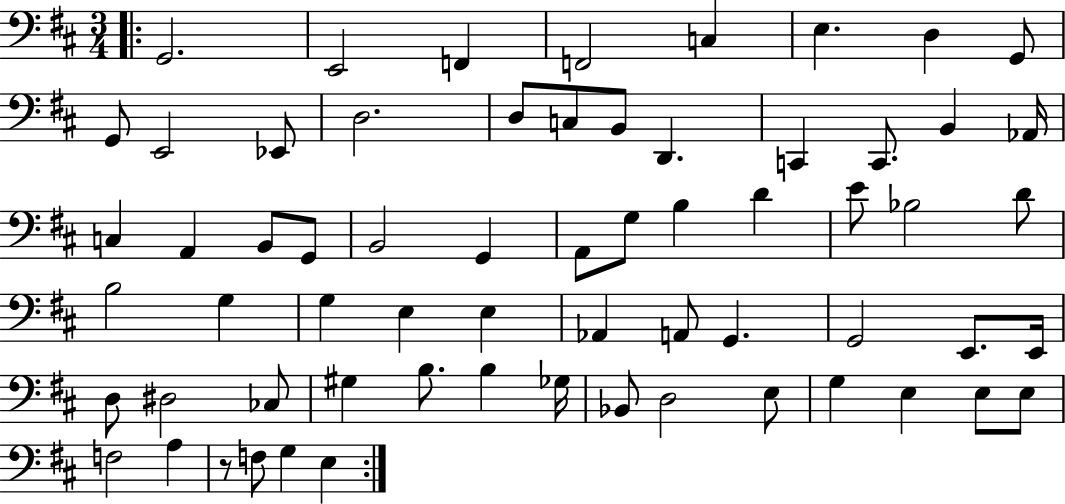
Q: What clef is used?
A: bass